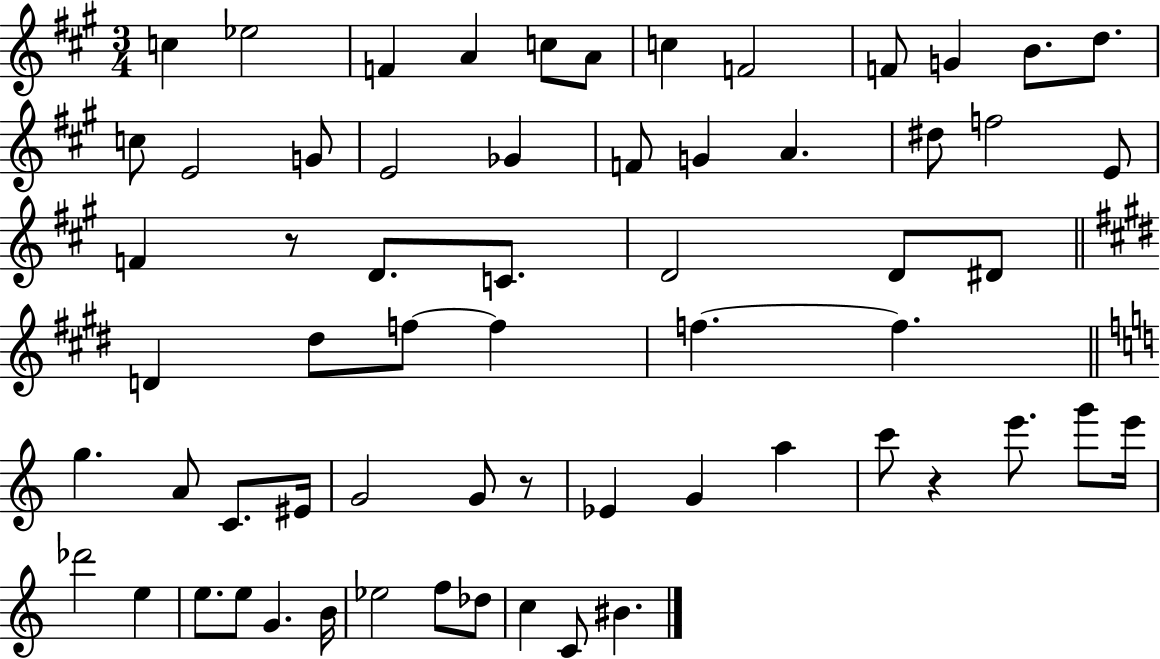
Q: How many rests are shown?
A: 3